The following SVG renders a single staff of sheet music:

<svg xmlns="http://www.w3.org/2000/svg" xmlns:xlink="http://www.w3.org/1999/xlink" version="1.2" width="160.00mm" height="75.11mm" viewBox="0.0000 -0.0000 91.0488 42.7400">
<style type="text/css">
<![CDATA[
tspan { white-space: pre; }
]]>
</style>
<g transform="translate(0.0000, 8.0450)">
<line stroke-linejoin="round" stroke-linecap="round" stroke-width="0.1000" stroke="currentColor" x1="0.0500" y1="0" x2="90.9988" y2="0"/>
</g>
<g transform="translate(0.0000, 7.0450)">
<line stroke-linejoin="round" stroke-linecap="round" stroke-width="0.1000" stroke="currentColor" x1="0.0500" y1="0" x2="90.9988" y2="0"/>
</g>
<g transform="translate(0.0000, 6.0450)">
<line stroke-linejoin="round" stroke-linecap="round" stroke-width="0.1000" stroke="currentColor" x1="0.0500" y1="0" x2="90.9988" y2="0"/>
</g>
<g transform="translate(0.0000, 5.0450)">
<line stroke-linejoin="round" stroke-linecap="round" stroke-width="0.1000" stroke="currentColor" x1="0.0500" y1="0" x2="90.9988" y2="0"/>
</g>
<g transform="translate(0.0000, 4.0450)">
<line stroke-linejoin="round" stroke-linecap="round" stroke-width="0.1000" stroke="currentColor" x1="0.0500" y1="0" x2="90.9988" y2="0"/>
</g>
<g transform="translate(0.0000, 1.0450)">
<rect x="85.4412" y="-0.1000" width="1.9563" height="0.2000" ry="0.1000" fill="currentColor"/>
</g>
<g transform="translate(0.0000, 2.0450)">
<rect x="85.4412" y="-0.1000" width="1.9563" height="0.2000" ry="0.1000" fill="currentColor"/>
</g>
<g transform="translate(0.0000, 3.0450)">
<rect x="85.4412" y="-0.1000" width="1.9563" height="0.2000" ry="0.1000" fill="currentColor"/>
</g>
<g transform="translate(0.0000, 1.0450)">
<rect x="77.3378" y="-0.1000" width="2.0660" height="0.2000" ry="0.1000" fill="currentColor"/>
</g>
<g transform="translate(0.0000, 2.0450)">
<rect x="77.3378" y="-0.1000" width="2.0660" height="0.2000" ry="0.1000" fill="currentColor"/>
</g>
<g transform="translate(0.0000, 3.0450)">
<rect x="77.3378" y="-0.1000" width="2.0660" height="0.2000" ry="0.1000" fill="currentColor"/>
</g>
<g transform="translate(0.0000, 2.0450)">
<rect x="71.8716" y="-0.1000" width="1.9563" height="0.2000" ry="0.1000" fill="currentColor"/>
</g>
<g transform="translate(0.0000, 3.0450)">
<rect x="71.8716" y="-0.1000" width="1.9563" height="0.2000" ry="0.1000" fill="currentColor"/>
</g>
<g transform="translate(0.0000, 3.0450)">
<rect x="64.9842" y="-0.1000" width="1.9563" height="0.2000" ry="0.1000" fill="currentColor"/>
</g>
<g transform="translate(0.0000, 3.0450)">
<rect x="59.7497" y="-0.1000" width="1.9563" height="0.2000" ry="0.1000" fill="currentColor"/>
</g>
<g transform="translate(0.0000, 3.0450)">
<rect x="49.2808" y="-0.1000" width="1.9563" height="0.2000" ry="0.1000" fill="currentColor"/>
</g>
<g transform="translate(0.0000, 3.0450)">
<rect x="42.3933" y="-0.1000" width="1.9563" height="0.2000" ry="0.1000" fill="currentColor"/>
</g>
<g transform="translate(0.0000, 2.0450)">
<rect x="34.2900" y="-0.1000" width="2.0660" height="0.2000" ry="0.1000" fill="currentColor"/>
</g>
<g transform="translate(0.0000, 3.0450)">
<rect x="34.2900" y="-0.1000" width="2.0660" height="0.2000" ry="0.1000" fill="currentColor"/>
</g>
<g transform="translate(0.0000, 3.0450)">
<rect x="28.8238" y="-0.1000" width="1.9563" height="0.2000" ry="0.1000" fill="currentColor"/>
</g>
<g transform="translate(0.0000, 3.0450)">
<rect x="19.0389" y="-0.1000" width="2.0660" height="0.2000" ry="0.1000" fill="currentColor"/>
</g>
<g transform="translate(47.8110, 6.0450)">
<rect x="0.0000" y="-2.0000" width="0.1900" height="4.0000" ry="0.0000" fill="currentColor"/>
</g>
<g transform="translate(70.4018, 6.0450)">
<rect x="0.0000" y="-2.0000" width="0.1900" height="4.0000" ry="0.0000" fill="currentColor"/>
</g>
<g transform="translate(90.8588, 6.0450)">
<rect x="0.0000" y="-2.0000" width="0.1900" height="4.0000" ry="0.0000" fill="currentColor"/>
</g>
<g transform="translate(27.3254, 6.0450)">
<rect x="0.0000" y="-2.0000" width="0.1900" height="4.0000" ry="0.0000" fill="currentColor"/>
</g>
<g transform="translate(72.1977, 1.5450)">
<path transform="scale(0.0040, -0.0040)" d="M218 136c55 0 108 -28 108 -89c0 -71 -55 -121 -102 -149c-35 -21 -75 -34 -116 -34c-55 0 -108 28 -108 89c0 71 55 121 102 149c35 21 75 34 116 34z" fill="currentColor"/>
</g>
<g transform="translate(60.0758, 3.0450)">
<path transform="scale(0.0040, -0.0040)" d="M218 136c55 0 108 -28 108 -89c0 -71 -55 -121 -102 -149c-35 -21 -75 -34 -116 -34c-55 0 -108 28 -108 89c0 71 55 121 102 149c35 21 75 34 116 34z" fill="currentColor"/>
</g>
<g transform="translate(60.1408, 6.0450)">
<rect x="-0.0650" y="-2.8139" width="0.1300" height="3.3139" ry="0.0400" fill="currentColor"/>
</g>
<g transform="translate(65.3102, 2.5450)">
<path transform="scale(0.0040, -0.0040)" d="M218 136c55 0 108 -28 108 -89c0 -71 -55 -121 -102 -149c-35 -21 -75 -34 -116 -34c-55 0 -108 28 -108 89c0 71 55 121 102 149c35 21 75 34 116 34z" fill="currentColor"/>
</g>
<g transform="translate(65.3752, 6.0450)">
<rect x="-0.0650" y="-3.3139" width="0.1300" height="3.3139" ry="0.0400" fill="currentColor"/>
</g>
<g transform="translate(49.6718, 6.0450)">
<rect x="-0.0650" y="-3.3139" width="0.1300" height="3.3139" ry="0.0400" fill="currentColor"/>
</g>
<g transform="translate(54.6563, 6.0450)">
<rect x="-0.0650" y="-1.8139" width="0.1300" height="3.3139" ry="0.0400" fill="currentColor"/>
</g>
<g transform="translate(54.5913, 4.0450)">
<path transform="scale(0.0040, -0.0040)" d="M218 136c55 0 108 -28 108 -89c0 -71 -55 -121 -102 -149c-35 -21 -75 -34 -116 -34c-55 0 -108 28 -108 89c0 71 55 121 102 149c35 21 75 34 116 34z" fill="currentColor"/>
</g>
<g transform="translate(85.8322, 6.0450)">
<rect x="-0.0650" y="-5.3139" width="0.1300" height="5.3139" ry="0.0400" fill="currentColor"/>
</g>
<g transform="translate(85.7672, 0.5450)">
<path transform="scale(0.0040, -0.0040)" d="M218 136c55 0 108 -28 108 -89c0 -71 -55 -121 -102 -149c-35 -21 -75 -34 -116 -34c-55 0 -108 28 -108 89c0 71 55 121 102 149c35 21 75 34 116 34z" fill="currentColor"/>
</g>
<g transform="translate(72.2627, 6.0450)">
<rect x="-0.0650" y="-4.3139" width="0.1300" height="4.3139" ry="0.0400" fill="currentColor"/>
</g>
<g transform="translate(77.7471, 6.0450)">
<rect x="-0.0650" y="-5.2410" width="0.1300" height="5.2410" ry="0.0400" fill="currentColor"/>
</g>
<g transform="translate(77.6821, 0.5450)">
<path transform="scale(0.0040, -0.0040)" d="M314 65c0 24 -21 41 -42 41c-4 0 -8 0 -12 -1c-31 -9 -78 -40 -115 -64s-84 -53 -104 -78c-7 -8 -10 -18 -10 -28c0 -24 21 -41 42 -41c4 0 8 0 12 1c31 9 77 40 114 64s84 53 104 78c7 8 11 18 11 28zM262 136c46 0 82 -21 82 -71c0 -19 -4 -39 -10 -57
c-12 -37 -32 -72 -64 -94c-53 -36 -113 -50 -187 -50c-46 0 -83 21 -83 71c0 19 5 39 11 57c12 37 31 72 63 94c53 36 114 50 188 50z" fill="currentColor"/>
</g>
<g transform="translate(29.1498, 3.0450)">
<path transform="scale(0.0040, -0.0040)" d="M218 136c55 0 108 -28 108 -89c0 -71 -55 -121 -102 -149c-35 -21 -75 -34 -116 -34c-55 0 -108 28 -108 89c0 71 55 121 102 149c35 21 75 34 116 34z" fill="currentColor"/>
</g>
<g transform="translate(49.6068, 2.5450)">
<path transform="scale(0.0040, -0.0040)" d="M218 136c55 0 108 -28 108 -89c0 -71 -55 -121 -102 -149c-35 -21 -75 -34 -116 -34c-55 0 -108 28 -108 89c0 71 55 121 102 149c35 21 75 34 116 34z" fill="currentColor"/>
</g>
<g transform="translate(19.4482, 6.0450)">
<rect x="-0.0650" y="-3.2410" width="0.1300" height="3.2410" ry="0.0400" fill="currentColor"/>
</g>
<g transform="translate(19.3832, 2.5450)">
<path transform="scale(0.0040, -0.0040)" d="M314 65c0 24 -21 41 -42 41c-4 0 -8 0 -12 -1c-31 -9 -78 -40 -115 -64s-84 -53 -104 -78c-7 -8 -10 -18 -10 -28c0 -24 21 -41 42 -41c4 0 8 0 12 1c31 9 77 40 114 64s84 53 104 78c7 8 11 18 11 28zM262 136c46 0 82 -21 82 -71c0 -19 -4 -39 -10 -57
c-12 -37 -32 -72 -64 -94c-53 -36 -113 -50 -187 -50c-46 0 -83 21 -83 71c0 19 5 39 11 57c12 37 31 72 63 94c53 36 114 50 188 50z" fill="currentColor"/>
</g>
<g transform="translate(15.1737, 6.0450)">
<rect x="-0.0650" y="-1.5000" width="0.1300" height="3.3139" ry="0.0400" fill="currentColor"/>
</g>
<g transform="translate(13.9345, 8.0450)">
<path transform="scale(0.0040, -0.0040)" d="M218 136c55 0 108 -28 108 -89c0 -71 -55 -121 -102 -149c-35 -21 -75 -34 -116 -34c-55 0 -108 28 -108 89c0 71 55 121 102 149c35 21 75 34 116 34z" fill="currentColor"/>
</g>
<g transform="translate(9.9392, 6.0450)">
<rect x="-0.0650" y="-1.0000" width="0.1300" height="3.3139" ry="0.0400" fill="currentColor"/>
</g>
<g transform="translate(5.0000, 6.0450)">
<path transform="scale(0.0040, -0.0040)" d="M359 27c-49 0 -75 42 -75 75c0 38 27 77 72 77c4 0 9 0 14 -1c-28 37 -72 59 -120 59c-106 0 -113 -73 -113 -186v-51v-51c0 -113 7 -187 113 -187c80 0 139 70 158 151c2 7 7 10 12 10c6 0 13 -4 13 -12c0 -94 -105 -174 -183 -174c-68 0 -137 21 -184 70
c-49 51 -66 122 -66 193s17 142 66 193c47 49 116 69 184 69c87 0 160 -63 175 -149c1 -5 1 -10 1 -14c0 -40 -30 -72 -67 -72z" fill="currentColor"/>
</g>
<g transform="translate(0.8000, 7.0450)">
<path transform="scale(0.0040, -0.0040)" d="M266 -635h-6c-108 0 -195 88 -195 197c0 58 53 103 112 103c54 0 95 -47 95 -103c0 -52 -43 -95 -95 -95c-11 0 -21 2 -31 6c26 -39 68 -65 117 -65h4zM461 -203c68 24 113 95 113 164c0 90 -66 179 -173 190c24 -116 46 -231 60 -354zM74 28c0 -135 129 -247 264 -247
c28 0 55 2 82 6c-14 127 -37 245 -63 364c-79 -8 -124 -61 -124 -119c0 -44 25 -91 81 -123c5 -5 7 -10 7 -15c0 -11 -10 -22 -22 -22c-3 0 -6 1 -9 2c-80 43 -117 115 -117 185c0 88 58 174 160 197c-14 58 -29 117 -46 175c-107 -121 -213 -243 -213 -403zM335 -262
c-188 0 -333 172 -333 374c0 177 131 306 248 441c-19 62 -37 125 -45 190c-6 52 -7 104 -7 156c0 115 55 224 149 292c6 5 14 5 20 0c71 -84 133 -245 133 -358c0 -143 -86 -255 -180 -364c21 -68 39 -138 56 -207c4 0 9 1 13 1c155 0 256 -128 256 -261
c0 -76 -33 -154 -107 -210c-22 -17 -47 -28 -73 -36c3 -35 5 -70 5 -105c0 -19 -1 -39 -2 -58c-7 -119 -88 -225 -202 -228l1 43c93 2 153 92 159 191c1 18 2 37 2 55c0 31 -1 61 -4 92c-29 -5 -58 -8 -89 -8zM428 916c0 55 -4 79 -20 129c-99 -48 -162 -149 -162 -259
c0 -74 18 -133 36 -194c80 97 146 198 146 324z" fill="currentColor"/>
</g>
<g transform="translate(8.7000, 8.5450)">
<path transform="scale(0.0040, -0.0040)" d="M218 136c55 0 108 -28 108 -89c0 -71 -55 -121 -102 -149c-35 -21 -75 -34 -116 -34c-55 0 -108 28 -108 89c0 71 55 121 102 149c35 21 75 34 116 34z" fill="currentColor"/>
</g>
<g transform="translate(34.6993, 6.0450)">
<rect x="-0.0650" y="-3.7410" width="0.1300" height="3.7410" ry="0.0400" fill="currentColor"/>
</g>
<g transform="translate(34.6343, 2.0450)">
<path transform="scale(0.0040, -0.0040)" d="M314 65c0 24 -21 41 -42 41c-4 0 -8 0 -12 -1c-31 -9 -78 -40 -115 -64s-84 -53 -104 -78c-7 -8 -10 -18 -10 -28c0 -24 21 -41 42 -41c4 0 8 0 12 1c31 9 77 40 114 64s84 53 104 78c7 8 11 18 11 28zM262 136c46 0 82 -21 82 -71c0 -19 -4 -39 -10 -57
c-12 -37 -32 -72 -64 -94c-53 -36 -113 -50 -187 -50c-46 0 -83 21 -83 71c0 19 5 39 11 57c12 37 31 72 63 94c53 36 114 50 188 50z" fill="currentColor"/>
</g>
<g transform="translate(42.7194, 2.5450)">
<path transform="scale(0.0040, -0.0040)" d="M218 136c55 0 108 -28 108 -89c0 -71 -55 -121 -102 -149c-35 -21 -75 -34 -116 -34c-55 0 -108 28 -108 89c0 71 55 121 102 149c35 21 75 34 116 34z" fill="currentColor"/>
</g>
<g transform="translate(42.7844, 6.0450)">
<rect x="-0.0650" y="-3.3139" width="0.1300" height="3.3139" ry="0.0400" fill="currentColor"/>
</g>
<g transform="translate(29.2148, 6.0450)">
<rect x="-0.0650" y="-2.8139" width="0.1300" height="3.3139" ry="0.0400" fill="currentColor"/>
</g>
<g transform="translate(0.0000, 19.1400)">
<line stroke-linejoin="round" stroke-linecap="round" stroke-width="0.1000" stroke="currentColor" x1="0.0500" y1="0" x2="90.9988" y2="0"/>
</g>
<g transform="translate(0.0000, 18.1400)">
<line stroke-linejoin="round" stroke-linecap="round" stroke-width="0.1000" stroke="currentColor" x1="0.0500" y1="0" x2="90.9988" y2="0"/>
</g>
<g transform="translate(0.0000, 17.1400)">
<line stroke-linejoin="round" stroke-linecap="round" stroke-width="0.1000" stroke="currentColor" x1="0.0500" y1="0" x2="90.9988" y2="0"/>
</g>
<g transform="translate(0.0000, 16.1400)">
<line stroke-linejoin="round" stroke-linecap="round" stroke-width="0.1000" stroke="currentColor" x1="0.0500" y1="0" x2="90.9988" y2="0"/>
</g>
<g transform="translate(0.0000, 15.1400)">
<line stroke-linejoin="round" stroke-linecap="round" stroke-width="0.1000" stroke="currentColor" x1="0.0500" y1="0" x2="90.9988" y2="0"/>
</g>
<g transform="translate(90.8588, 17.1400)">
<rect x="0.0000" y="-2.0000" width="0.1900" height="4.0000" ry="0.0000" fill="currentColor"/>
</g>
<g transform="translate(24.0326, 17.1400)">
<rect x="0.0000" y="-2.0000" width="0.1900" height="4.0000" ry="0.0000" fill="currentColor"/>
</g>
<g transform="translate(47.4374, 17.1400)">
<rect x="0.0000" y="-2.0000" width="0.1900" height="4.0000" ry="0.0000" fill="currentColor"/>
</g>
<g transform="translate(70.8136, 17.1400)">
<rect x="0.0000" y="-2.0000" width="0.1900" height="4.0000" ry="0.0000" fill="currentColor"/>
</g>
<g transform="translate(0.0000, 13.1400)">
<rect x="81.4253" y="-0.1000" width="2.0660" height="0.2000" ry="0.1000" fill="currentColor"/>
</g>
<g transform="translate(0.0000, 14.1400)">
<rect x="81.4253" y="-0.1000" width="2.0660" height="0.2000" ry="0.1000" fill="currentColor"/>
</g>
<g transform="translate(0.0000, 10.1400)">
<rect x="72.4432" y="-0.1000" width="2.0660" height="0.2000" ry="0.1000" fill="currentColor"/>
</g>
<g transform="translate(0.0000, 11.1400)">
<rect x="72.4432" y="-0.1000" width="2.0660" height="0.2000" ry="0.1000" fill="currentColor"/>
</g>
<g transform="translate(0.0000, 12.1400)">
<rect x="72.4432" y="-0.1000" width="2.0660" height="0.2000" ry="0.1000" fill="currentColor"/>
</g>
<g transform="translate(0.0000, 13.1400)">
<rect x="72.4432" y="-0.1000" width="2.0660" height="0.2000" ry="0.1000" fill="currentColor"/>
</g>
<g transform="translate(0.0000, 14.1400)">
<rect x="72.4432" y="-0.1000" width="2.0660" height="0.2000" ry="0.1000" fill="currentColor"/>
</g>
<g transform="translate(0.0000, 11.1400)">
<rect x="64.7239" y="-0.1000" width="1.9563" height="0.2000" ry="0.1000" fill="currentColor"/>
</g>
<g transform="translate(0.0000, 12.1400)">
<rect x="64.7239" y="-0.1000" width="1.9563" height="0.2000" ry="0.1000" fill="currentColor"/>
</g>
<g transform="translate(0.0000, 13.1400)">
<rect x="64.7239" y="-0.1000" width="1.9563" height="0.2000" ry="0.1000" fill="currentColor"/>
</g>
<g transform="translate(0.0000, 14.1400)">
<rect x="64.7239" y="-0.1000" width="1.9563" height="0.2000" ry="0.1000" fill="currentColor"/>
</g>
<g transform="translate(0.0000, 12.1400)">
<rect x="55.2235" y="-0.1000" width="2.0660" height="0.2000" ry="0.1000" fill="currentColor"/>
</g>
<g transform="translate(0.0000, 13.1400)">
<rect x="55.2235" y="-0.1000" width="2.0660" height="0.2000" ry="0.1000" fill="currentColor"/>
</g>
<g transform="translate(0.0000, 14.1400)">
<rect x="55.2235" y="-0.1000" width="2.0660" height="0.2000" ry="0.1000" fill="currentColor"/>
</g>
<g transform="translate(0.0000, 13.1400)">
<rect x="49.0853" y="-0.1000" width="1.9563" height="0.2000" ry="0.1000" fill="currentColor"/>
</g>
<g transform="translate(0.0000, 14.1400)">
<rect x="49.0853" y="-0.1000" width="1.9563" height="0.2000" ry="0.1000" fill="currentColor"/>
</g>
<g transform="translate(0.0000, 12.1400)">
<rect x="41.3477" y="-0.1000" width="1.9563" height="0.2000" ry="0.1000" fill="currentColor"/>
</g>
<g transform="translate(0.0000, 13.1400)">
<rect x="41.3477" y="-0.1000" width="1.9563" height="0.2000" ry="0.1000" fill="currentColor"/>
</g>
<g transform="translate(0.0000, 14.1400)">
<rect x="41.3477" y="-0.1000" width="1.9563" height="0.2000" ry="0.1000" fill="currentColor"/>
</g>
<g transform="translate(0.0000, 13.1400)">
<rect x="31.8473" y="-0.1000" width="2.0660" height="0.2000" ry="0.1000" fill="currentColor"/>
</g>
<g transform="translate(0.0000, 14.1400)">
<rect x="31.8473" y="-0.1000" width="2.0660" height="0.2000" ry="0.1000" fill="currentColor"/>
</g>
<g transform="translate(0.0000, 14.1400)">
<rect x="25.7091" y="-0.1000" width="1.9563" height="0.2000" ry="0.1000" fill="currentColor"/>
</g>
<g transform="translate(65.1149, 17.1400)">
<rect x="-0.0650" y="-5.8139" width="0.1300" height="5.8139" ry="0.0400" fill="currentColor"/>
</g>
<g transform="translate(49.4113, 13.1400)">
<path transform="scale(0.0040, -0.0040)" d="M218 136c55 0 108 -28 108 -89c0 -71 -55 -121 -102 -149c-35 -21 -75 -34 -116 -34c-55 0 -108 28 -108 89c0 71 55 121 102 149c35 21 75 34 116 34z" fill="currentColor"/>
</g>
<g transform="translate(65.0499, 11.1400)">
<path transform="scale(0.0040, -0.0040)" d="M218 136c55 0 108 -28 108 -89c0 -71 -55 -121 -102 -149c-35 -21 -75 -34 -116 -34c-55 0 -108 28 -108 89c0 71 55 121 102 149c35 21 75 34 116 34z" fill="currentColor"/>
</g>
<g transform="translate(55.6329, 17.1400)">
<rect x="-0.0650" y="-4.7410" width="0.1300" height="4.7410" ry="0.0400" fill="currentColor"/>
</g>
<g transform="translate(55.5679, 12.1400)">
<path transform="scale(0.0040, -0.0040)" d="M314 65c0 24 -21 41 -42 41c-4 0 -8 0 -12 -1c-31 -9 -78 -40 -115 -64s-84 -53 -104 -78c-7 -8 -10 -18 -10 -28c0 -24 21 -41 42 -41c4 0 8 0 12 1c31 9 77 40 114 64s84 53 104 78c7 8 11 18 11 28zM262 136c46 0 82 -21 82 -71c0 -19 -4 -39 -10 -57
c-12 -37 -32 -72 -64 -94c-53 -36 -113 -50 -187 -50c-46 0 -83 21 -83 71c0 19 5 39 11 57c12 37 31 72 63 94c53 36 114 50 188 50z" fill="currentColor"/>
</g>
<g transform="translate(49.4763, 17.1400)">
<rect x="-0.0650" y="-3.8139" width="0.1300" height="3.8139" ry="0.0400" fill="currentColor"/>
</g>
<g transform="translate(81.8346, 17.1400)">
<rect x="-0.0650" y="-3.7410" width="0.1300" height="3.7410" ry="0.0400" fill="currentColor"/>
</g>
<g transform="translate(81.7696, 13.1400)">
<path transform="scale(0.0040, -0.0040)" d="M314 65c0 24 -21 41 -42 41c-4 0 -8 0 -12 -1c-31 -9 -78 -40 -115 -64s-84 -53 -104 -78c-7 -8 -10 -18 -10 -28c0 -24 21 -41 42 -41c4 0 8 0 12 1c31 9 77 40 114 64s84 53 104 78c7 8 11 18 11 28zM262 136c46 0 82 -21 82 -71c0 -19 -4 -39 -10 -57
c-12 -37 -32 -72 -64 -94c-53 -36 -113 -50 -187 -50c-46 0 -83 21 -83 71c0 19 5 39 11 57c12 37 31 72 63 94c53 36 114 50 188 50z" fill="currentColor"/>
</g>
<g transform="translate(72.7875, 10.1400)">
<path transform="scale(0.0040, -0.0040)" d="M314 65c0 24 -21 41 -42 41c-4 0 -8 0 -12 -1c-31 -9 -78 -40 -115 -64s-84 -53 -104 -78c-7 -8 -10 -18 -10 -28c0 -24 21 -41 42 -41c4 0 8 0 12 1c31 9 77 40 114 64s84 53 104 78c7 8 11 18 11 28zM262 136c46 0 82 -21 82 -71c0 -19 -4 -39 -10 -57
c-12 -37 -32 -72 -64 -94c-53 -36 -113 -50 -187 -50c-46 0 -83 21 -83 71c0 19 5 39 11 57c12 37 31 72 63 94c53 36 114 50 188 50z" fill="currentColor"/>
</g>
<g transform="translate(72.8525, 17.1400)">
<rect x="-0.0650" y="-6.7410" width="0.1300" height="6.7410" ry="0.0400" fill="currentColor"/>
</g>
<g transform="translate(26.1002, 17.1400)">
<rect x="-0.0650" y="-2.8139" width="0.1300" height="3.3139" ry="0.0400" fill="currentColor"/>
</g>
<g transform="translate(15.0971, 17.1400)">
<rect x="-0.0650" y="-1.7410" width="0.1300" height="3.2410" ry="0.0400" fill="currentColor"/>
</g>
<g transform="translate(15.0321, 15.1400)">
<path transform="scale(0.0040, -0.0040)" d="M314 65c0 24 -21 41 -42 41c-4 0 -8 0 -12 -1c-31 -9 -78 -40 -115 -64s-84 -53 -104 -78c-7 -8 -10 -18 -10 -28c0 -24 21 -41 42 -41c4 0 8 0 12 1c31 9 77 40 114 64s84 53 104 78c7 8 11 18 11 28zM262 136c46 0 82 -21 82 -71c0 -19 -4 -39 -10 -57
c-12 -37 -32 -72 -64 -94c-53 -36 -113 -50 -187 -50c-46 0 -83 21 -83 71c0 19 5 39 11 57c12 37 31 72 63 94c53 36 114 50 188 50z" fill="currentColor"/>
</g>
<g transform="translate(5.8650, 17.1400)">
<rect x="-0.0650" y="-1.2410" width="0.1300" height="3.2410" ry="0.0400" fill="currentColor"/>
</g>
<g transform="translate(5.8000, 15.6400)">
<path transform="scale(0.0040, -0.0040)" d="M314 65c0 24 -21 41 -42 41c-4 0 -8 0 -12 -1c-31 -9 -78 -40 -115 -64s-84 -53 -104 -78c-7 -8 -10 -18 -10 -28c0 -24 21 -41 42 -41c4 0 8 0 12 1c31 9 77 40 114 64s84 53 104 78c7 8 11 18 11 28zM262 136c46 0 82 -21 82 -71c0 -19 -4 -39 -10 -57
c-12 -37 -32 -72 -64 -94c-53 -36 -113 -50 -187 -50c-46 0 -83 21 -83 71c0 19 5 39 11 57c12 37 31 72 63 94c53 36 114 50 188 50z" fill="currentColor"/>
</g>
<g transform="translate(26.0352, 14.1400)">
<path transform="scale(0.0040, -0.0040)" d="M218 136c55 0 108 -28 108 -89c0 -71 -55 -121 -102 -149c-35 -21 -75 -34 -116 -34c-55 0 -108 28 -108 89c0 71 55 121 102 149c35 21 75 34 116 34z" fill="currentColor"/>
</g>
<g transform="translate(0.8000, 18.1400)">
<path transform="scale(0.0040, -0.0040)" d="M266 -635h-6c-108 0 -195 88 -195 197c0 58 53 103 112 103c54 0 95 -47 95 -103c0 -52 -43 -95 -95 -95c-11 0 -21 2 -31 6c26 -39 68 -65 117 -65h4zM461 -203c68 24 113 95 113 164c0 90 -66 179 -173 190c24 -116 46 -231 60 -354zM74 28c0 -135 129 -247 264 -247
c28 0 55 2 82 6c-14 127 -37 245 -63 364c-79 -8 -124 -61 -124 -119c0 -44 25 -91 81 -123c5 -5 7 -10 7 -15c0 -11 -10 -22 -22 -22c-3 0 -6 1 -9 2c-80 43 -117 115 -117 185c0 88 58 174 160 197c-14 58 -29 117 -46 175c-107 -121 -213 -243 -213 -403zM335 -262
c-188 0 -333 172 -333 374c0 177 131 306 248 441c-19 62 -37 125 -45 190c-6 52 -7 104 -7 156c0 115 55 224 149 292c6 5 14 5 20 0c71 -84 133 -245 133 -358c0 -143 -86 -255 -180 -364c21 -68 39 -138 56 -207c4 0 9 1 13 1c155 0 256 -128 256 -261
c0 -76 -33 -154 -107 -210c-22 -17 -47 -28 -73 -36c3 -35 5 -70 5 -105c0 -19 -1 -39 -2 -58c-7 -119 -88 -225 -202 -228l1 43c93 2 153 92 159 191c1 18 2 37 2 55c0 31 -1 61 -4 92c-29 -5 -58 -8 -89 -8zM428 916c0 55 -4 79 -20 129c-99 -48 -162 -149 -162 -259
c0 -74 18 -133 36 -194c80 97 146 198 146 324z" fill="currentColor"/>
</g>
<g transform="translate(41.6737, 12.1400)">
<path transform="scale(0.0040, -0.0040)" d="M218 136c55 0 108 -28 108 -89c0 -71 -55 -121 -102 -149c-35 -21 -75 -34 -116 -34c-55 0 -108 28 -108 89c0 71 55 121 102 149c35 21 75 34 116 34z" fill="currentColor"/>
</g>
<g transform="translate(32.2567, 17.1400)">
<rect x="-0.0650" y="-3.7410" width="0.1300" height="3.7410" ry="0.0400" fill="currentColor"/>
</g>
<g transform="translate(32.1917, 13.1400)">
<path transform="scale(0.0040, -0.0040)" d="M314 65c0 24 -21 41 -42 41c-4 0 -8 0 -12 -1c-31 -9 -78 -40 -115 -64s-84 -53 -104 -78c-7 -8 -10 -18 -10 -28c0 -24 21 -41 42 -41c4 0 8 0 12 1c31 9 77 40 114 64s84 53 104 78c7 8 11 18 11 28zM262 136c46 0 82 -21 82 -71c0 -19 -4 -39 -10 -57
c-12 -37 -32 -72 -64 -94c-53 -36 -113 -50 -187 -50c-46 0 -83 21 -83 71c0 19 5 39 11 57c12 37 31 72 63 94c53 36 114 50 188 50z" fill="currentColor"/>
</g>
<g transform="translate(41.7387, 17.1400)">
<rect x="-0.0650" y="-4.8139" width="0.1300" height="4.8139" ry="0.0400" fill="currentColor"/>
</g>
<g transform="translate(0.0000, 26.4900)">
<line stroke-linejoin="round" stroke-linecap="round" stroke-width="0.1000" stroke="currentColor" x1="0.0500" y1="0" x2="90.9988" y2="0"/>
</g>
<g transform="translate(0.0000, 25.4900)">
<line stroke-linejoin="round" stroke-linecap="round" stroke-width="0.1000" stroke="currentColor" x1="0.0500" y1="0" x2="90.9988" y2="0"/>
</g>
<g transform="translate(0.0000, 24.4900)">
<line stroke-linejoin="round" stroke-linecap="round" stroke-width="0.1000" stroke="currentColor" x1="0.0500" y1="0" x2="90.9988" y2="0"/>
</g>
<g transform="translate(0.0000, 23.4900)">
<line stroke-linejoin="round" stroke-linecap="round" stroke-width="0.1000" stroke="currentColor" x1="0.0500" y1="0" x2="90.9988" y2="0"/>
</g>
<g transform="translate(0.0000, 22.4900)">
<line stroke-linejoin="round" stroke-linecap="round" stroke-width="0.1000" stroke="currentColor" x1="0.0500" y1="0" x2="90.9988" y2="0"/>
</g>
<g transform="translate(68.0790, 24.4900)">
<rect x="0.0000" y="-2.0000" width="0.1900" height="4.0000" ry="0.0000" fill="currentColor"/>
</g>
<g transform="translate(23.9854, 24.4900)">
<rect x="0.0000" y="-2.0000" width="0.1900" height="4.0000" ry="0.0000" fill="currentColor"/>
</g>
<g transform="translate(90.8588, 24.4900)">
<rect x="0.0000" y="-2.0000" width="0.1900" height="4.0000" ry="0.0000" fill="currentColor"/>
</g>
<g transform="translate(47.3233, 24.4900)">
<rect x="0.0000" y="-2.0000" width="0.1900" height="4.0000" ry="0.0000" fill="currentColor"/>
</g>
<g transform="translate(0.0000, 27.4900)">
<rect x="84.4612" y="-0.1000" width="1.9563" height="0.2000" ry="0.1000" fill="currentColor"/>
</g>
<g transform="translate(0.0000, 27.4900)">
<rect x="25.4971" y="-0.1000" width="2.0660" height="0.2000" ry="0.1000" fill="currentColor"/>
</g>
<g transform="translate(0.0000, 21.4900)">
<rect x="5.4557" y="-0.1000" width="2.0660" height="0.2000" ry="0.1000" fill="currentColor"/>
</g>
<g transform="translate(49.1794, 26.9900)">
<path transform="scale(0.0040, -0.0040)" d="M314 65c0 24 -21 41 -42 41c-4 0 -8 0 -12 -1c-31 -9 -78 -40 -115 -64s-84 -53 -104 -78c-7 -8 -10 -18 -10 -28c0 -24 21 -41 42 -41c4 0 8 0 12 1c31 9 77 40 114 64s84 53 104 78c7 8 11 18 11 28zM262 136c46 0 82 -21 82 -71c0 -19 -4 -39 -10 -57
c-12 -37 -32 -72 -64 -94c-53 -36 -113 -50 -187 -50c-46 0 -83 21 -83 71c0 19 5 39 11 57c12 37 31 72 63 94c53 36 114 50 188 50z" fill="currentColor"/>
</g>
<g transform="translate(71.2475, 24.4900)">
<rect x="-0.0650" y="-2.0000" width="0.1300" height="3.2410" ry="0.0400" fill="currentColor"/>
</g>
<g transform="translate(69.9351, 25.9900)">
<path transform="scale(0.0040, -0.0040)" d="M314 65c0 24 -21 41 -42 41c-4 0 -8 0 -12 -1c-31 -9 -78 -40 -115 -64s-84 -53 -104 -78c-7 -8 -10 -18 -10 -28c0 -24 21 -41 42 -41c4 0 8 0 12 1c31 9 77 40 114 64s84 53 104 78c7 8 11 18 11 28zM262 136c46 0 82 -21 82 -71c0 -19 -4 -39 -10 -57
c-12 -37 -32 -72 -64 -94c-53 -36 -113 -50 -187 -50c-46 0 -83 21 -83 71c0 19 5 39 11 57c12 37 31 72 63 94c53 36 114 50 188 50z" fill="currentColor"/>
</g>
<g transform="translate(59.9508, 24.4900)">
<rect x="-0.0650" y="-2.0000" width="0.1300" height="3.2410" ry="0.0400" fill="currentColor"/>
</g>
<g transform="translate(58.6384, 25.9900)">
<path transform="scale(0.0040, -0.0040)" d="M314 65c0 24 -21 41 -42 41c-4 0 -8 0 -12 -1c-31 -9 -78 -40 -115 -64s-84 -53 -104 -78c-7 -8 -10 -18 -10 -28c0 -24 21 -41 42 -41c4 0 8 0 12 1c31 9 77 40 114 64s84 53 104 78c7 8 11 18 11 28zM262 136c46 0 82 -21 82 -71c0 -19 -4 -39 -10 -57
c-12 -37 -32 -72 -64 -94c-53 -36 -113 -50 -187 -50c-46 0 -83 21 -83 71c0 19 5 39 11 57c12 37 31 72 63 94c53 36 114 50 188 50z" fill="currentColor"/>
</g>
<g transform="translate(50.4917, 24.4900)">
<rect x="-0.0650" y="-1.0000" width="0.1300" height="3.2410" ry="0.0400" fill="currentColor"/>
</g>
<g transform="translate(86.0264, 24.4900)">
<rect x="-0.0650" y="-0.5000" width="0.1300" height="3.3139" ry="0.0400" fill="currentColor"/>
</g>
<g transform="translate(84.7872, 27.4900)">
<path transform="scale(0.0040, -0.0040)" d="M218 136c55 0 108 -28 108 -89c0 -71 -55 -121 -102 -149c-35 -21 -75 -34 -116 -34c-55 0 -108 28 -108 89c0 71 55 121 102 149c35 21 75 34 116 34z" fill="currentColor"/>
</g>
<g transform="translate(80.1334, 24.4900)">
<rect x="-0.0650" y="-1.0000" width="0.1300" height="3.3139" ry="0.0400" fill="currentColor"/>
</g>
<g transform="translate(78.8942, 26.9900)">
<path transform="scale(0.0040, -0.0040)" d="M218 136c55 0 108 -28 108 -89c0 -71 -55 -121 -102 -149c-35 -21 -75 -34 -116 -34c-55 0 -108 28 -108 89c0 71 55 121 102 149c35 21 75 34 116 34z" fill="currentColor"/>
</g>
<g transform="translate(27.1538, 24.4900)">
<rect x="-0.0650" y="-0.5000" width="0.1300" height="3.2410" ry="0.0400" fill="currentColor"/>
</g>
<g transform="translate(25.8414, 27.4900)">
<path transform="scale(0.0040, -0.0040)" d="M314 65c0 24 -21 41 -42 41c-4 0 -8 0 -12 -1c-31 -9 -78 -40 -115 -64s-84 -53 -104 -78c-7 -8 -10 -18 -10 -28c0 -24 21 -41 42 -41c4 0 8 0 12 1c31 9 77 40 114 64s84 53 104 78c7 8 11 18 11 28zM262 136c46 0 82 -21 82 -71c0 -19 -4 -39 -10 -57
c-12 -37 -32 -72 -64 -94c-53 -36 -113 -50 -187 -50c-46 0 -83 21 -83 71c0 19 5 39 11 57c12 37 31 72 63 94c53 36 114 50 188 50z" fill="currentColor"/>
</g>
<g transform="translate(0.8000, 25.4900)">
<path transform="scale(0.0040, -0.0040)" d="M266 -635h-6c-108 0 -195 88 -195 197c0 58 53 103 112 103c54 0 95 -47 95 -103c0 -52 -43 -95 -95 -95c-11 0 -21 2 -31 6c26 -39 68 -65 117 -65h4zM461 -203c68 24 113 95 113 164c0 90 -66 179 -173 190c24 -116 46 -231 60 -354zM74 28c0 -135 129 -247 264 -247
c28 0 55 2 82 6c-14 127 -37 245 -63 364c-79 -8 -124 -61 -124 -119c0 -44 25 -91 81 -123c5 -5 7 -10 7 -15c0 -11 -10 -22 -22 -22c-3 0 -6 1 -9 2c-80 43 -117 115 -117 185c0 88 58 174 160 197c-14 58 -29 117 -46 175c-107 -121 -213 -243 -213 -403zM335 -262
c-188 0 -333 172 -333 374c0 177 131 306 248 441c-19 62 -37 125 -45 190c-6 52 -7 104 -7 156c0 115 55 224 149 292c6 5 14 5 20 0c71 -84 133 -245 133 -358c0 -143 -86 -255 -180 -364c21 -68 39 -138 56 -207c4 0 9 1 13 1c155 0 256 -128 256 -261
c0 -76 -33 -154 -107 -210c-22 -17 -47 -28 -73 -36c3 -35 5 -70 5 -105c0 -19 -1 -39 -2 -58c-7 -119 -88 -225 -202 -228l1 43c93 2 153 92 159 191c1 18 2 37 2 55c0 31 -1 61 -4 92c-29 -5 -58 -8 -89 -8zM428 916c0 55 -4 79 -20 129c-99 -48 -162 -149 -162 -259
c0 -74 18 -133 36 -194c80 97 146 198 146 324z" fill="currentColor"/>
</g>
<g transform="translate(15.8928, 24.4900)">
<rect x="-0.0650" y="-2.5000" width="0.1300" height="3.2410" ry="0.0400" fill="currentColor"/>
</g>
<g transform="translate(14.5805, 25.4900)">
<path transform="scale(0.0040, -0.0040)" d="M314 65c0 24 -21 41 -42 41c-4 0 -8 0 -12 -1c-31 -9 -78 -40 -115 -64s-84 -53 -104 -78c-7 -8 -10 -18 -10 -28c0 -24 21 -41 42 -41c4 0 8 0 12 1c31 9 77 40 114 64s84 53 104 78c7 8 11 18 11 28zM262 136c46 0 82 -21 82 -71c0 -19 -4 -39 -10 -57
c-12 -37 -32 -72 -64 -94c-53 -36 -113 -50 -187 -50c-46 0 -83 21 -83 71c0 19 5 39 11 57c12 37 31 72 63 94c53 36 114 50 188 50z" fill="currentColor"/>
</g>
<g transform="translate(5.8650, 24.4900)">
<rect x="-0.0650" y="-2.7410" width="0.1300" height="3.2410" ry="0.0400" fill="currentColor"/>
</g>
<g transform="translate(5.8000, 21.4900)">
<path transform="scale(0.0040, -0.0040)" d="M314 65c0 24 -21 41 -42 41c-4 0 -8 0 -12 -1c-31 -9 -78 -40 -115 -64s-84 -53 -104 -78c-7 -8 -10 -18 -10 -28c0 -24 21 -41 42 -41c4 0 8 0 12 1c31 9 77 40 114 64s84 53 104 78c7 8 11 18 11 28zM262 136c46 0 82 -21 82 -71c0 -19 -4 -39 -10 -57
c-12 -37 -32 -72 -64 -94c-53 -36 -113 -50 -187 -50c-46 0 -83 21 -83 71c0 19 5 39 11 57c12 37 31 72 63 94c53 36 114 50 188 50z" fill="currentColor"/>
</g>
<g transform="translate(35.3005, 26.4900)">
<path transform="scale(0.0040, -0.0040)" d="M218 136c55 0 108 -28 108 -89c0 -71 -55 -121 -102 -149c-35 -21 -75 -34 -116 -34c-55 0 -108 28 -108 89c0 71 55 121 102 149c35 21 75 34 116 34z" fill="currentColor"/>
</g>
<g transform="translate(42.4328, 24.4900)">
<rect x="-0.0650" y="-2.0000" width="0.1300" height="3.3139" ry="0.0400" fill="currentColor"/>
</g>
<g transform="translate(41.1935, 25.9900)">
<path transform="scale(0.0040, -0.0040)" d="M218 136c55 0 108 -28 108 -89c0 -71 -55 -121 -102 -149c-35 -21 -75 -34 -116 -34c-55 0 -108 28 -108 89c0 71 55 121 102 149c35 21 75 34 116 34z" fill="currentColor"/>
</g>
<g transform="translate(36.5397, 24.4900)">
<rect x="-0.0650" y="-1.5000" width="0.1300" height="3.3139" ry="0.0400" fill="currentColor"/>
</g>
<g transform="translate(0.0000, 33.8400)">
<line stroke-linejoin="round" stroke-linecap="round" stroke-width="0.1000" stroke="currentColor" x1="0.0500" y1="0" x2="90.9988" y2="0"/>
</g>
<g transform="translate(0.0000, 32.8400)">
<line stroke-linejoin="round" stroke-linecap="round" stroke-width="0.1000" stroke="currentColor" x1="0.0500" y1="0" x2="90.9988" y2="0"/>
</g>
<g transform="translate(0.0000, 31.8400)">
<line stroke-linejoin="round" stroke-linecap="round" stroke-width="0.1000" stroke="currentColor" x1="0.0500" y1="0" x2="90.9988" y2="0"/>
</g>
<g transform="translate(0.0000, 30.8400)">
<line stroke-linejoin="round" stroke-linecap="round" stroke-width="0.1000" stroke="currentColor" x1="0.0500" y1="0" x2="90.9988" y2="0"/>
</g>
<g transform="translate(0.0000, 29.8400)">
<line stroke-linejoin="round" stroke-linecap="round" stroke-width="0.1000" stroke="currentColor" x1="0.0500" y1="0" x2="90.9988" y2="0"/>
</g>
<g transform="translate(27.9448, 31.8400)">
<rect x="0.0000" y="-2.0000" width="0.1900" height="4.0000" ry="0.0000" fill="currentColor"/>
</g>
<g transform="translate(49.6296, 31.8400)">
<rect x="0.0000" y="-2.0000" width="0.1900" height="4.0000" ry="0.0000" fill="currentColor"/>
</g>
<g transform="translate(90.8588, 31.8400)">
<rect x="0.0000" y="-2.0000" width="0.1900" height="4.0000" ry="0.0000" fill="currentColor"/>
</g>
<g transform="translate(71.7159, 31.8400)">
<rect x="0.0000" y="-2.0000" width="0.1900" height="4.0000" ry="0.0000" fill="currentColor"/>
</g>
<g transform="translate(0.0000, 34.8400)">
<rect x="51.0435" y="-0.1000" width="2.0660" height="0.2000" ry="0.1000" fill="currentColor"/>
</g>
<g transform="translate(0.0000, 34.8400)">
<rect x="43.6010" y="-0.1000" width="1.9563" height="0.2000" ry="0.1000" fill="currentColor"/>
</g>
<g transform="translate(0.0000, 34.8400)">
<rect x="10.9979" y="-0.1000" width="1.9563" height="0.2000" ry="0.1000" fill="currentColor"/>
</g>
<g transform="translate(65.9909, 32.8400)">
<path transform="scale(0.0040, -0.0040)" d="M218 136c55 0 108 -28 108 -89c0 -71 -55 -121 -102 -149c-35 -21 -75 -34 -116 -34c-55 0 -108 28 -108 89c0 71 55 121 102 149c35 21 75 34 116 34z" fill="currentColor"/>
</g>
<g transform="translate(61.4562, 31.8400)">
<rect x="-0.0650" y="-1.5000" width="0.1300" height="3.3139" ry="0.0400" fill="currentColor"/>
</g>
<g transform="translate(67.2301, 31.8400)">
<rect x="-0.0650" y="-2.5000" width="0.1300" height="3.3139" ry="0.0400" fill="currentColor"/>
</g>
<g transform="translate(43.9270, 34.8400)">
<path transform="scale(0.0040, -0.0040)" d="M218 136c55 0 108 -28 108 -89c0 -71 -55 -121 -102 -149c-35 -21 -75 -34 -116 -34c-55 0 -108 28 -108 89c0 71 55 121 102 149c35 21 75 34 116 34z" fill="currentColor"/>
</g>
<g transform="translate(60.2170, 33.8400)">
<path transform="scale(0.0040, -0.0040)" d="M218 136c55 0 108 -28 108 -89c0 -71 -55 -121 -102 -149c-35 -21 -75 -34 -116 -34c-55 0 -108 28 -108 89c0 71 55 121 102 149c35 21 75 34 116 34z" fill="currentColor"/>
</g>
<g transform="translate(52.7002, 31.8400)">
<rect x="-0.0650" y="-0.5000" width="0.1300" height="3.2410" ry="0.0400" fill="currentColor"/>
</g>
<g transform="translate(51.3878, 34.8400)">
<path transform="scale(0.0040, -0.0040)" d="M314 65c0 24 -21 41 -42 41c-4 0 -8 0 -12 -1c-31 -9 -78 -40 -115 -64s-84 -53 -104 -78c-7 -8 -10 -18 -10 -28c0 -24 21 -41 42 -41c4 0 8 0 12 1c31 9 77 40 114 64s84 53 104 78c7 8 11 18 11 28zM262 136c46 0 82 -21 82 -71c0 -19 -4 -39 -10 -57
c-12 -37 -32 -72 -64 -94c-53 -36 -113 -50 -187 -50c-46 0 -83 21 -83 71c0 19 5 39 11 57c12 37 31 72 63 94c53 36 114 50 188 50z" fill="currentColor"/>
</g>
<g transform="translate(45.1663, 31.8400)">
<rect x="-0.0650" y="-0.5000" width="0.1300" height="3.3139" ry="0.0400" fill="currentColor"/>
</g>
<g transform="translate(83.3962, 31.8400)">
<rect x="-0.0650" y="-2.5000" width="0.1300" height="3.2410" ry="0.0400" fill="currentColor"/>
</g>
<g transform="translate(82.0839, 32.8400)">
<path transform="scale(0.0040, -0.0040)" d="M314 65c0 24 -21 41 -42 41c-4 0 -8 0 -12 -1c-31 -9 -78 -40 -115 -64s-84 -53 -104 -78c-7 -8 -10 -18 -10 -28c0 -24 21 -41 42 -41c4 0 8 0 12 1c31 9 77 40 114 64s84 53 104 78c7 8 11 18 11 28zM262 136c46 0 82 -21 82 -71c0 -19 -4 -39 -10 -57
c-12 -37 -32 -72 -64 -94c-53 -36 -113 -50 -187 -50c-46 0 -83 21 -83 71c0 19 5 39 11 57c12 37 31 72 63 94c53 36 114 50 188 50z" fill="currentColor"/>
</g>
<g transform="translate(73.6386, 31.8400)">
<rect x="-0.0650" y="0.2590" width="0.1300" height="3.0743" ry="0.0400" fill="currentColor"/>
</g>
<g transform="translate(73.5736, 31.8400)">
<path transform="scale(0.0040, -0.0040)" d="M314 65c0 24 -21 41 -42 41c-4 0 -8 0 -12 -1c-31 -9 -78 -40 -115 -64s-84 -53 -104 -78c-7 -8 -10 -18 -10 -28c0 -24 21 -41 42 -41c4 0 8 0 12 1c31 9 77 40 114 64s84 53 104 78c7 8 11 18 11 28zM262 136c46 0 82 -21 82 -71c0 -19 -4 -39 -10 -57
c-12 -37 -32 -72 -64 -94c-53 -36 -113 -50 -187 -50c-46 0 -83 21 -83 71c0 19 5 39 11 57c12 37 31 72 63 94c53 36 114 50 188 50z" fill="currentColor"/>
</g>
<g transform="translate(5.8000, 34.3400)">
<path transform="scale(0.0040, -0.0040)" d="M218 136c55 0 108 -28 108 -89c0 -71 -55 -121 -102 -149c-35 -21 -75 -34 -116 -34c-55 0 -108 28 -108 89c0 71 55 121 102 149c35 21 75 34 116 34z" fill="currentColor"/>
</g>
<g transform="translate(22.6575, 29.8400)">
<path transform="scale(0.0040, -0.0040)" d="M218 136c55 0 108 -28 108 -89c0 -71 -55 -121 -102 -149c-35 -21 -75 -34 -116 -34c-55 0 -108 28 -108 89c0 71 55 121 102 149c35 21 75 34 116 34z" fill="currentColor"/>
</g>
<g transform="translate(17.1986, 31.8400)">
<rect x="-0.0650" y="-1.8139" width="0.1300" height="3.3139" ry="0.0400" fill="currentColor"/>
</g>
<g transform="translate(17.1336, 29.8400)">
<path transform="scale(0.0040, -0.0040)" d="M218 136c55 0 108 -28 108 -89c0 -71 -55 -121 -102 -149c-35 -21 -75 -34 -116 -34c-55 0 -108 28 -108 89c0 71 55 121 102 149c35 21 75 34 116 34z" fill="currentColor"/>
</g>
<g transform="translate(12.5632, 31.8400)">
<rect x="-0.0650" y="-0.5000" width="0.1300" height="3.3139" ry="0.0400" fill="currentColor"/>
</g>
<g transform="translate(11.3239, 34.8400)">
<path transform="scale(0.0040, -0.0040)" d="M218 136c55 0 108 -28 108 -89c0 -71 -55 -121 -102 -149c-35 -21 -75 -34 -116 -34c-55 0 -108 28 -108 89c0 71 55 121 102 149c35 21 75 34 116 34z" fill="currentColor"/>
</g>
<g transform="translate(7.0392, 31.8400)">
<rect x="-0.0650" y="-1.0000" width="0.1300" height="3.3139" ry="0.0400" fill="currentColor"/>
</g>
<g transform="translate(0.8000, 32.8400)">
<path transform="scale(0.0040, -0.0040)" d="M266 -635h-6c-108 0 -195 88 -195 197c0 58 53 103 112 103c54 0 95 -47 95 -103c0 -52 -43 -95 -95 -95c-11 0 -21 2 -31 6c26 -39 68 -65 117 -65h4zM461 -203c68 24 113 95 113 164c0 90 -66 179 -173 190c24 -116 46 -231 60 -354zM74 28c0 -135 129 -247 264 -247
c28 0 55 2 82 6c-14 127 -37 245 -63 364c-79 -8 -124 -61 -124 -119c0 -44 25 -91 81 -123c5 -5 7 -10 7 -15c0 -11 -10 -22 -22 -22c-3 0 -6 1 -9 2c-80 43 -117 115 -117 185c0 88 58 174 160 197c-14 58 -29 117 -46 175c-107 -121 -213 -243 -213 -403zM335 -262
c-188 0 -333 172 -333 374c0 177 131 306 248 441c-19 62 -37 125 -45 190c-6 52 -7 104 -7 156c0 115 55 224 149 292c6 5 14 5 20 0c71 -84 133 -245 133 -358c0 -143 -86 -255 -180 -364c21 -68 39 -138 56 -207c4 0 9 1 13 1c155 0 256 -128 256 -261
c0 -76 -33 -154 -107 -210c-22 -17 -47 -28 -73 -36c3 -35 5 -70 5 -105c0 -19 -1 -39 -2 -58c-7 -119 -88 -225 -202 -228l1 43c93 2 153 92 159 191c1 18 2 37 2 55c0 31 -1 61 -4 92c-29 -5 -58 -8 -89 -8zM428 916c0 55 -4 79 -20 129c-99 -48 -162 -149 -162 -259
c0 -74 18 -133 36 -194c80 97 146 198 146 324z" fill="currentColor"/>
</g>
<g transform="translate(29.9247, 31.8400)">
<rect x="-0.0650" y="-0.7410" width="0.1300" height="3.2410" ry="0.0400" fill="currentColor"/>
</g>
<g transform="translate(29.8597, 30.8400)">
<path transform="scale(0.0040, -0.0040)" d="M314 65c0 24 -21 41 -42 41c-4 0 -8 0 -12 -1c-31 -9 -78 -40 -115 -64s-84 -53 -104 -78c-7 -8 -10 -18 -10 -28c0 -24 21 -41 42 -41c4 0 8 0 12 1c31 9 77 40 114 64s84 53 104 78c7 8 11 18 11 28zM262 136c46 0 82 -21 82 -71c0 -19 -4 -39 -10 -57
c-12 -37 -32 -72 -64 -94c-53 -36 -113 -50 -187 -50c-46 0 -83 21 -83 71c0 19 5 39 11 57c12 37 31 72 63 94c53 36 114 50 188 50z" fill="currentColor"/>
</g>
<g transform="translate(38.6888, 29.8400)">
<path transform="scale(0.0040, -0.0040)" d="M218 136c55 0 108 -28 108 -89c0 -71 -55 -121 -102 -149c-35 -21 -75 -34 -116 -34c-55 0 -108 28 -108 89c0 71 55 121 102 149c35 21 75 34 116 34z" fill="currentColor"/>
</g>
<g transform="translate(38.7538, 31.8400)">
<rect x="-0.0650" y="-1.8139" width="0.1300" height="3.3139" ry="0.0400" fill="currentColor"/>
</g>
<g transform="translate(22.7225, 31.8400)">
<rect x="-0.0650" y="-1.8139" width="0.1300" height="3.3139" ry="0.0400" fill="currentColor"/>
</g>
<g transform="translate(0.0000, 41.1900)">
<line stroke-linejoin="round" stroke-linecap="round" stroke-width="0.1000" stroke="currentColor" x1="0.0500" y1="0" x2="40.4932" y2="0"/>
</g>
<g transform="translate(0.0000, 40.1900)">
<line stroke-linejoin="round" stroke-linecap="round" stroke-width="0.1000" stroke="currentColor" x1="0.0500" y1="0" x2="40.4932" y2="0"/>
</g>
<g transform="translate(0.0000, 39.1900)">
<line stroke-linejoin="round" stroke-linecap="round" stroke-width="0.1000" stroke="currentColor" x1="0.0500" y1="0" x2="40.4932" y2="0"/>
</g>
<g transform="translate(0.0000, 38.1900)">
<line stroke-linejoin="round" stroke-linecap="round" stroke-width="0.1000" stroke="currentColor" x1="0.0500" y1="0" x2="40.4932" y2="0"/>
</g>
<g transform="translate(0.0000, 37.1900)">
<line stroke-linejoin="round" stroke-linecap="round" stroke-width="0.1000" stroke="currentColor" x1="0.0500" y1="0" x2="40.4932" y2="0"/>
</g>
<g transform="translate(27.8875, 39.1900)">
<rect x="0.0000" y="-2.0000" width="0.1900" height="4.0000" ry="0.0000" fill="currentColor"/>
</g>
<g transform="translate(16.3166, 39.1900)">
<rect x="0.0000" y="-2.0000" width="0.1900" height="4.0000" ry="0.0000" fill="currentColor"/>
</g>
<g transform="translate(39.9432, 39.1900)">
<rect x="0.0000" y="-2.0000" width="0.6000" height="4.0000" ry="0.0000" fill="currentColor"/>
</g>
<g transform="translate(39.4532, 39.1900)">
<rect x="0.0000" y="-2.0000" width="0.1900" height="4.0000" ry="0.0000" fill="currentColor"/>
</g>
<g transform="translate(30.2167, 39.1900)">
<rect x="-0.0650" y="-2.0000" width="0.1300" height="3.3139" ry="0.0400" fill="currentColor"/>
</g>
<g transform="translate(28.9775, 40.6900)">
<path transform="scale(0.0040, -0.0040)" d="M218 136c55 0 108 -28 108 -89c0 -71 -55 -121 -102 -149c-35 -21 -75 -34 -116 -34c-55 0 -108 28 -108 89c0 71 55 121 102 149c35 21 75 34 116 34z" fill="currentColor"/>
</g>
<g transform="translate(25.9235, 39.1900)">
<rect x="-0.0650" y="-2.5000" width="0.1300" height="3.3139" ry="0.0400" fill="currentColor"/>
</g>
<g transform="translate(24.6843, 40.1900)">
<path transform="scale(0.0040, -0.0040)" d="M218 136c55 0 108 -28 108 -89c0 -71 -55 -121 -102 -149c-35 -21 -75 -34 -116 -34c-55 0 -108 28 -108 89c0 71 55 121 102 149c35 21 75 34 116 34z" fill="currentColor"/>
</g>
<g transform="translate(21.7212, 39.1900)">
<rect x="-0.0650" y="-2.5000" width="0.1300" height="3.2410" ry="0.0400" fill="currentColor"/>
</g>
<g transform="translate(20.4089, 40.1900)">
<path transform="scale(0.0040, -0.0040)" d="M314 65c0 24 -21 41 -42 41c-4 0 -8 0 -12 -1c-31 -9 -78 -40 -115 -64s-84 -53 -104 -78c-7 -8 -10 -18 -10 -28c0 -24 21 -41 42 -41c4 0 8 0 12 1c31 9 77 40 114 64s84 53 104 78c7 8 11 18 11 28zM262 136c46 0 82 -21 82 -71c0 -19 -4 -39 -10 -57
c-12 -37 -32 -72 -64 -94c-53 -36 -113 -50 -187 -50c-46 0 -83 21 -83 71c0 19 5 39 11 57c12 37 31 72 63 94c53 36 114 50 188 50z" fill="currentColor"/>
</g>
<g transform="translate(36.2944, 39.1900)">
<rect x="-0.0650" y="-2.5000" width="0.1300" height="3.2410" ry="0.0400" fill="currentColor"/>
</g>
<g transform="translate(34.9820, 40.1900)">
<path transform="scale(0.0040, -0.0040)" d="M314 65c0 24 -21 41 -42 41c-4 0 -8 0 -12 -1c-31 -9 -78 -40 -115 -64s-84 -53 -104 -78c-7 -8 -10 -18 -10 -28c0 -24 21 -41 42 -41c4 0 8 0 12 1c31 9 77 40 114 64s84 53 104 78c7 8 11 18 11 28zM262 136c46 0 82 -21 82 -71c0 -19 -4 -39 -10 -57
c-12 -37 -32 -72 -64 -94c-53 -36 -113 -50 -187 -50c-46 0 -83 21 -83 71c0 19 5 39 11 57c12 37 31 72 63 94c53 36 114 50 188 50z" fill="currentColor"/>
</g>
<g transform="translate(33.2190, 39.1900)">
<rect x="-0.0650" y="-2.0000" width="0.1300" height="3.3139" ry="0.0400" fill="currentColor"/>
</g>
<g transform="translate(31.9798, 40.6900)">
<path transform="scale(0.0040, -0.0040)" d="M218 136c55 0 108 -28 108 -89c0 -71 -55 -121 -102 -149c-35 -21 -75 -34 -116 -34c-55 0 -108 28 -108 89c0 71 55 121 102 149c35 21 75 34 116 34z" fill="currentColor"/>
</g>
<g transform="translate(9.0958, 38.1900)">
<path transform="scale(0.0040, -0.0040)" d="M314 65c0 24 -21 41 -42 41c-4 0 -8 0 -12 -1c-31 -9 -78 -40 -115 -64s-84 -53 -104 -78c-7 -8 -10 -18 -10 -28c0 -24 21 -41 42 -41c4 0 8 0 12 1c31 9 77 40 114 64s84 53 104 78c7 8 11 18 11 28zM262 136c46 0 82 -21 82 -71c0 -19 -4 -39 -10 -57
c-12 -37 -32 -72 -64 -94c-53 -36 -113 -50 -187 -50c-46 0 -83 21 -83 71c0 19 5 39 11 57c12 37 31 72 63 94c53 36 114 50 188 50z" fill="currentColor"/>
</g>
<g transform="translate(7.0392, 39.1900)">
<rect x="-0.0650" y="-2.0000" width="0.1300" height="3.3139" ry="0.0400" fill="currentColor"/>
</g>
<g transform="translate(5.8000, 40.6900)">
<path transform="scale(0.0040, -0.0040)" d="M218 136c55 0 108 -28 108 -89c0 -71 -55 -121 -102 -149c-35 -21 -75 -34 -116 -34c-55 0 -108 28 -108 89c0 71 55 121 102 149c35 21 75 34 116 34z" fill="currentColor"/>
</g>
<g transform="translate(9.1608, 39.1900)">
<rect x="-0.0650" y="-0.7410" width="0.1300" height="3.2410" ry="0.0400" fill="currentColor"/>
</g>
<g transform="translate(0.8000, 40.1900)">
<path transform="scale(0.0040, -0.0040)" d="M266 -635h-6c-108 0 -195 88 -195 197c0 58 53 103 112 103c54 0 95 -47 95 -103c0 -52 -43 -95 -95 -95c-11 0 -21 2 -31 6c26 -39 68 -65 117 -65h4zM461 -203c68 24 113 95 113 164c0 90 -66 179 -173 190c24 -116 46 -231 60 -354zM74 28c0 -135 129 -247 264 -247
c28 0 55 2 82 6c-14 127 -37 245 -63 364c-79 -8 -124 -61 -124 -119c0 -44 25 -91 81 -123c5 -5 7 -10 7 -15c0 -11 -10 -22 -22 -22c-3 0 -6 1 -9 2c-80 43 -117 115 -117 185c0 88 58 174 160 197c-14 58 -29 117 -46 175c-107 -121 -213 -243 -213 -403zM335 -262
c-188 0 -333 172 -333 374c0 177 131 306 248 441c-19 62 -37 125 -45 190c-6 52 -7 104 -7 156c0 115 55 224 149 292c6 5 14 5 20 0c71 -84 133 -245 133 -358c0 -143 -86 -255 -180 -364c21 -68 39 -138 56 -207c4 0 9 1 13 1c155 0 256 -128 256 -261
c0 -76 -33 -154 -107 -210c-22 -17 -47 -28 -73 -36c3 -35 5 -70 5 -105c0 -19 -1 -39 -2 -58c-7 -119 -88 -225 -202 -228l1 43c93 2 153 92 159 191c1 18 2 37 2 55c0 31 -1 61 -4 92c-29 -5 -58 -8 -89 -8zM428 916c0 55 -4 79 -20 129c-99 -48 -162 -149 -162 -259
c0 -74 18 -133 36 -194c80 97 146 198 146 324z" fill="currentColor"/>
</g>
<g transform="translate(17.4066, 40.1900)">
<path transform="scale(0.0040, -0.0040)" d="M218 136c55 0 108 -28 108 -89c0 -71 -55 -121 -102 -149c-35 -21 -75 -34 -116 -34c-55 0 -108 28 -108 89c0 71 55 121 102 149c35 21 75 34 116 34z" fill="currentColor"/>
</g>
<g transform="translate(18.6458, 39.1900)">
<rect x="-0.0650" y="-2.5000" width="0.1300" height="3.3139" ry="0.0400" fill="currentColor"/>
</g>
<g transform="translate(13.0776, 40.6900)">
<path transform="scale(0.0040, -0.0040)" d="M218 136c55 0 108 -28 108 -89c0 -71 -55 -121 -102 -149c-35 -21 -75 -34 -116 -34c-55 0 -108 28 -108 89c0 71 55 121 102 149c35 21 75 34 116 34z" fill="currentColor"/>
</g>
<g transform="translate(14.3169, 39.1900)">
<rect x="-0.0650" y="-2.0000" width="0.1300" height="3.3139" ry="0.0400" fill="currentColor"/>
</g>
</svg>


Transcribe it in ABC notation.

X:1
T:
M:C
L:1/8
K:C
D2 E2 b4 | a2 c'4 b2 | b2 f2 a2 b2 | d'2 f'4 f'2 |
e4 f4 | a2 c'4 e'2 | c'2 e'4 g'2 | b'4 c'4 |
a4 G4 | C4 E2 F2 | D4 F4 | F4 D2 C2 |
D2 C2 f2 f2 | d4 f2 C2 | C4 E2 G2 | B4 G4 |
F2 d4 F2 | G2 G4 G2 | F2 F2 G4 |]